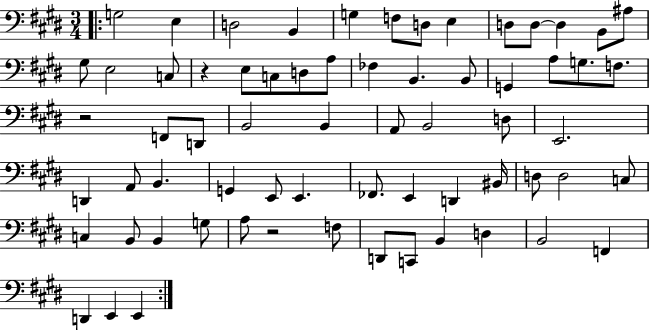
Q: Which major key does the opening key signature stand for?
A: E major